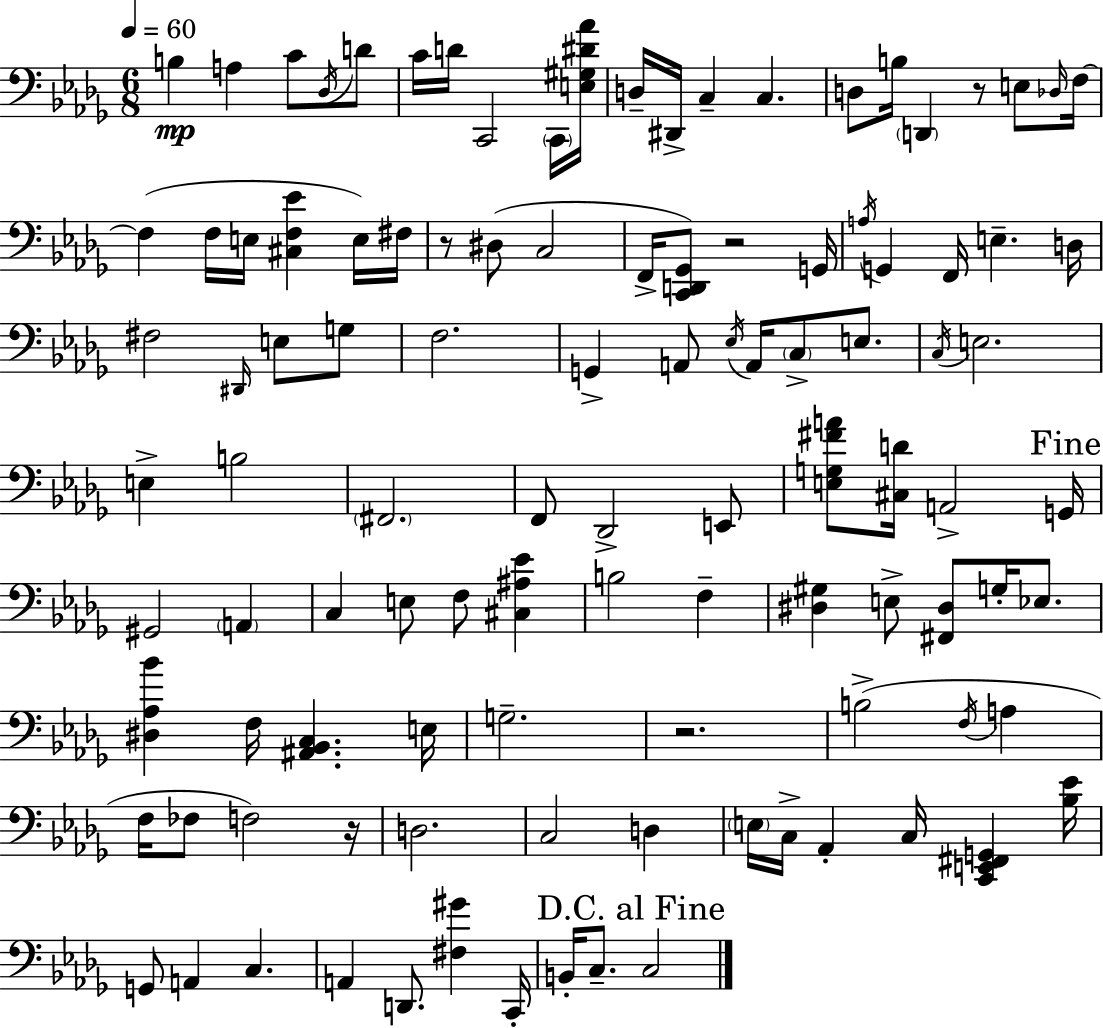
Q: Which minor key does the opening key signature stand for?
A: Bb minor